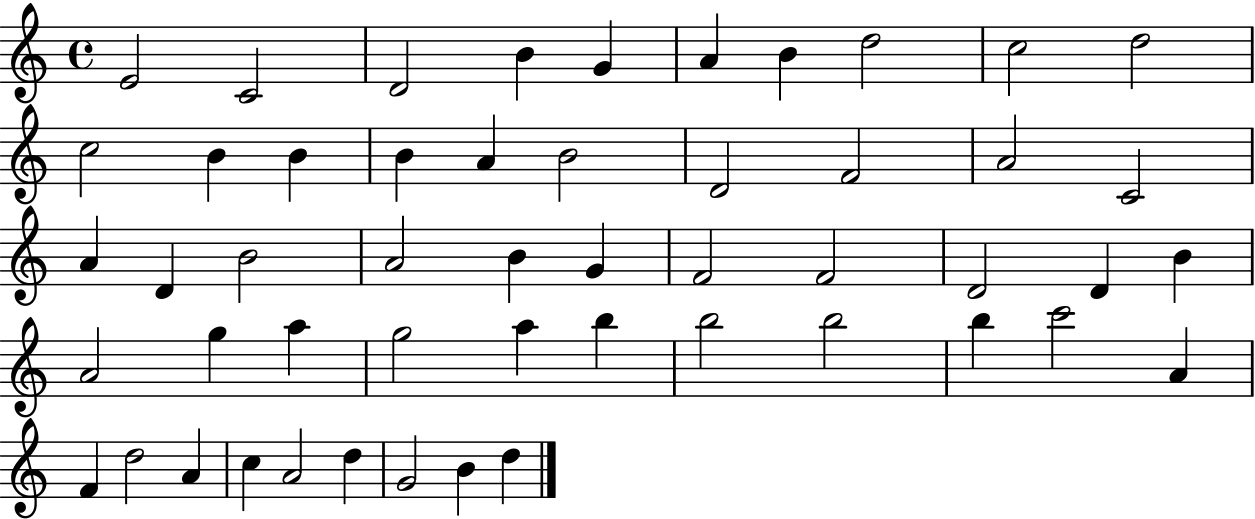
X:1
T:
M:C
L:1/8
K:C
E4 C4 | D4 B2 G2 | A2 B2 d4 | c4 d4 |
c4 B2 B2 | B2 A2 B4 | D4 F4 | A4 C4 |
A2 D2 B4 | A4 B2 G2 | F4 F4 | D4 D2 B2 |
A4 g2 a2 | g4 a2 b2 | b4 b4 | b2 c'4 A2 |
F2 d4 A2 | c2 A4 d2 | G4 B2 d2 |]